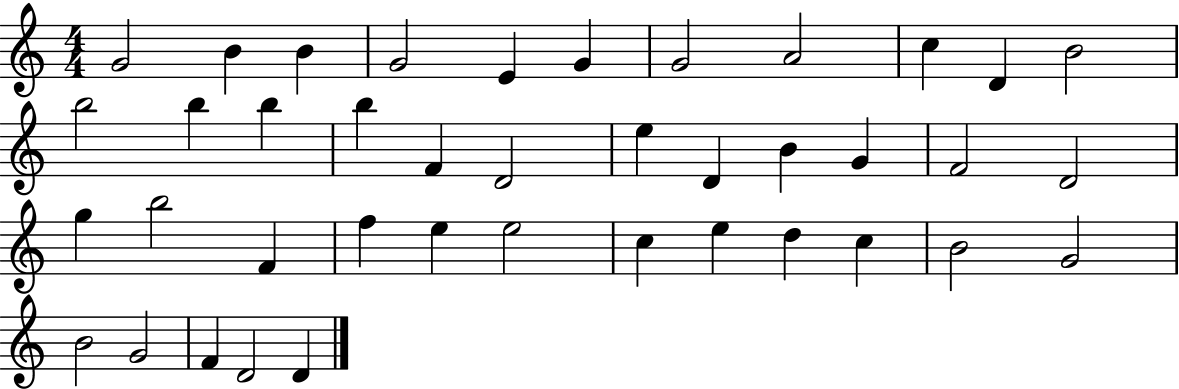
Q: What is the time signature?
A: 4/4